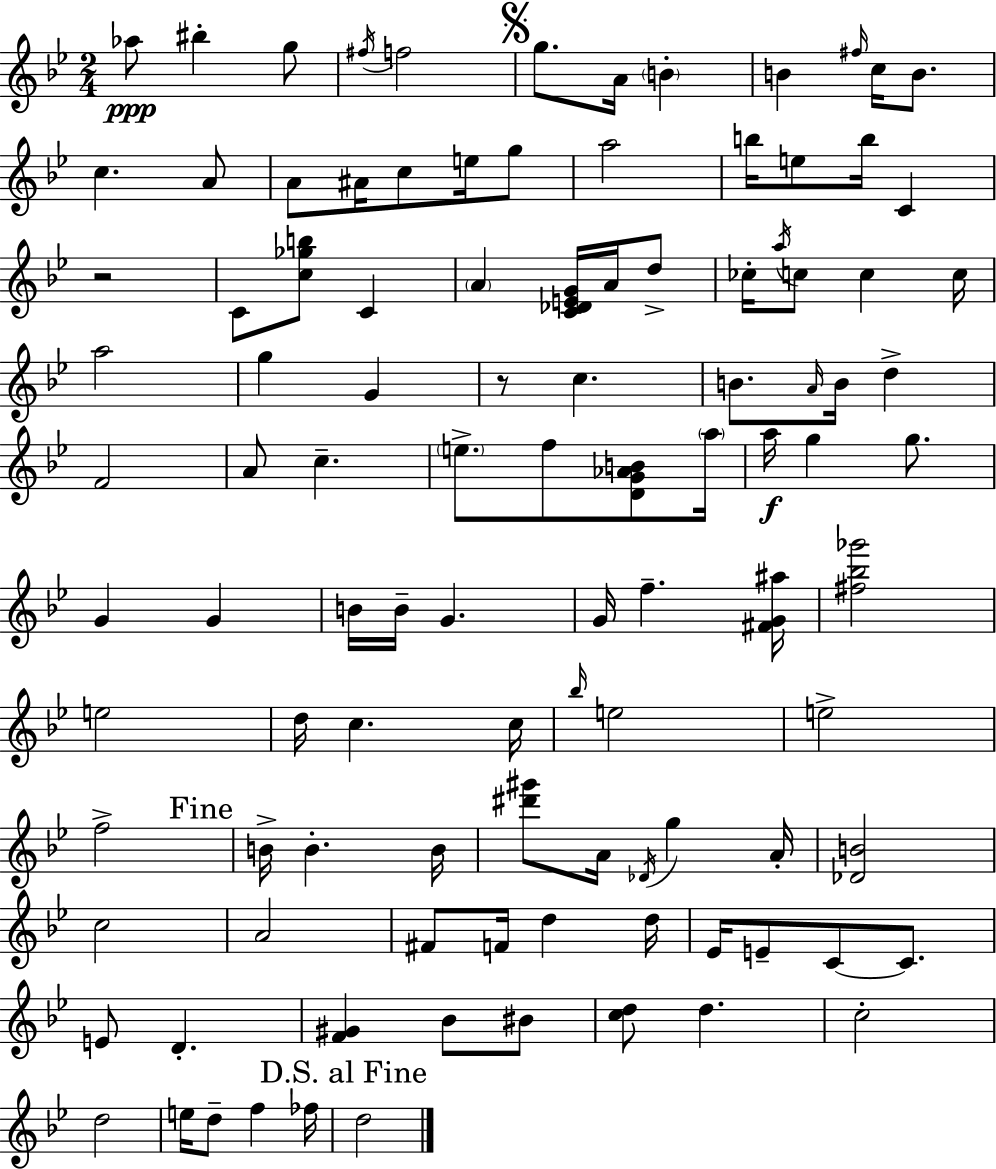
Ab5/e B#5/q G5/e {F#5/s} F5/h G5/e. A4/s B4/q B4/q {F#5/s} C5/s B4/e. C5/q. A4/e A4/e A#4/s C5/e E5/s G5/e A5/h B5/s E5/e B5/s C4/q R/h C4/e [C5,Gb5,B5]/e C4/q A4/q [C4,Db4,E4,G4]/s A4/s D5/e Cb5/s {A5/s} C5/e C5/q C5/s A5/h G5/q G4/q R/e C5/q. B4/e. {A4/s} B4/s D5/q F4/h A4/e C5/q. E5/e. F5/e [D4,G4,Ab4,B4]/e A5/s A5/s G5/q G5/e. G4/q G4/q B4/s B4/s G4/q. G4/s F5/q. [F#4,G4,A#5]/s [F#5,Bb5,Gb6]/h E5/h D5/s C5/q. C5/s {Bb5/s} E5/h E5/h F5/h B4/s B4/q. B4/s [D#6,G#6]/e A4/s {Db4/s} G5/q A4/s [Db4,B4]/h C5/h A4/h F#4/e F4/s D5/q D5/s Eb4/s E4/e C4/e C4/e. E4/e D4/q. [F4,G#4]/q Bb4/e B#4/e [C5,D5]/e D5/q. C5/h D5/h E5/s D5/e F5/q Fb5/s D5/h